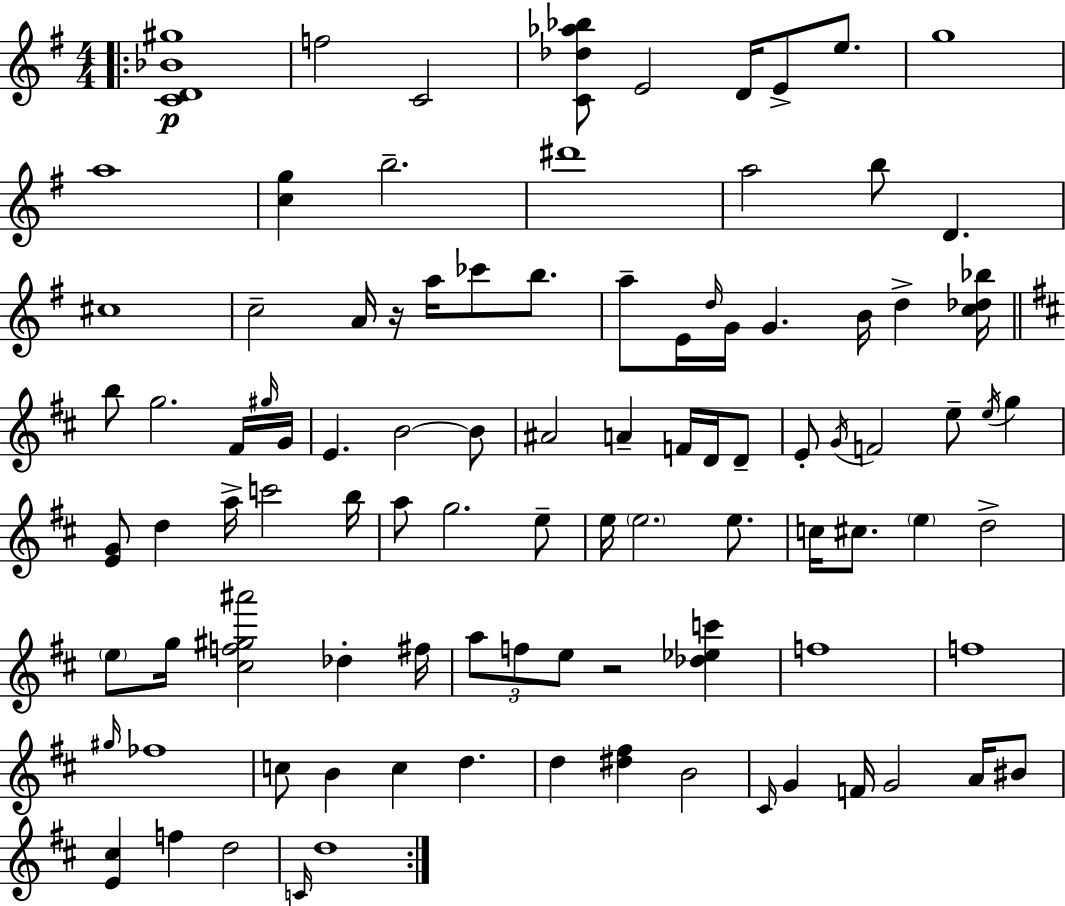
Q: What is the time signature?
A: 4/4